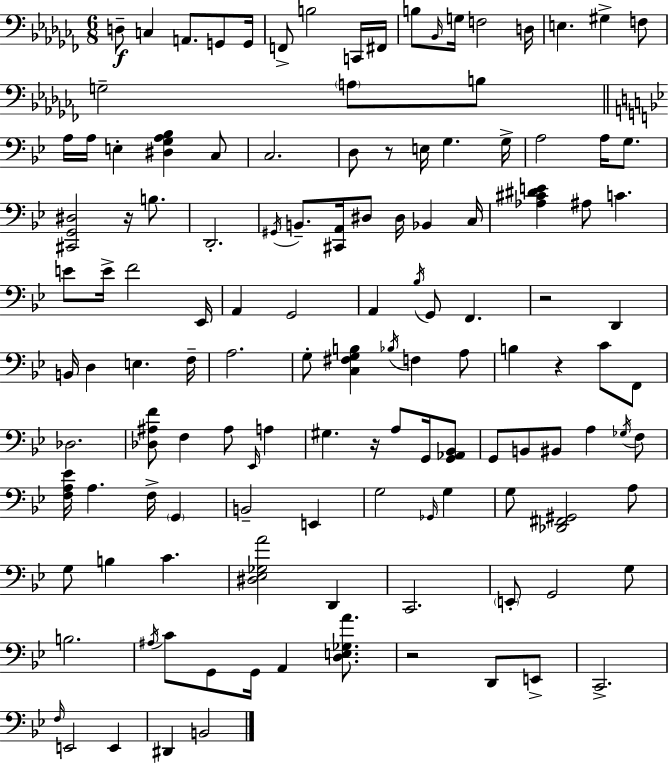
D3/e C3/q A2/e. G2/e G2/s F2/e B3/h C2/s F#2/s B3/e {Bb2/s} G3/s F3/h D3/s E3/q. G#3/q F3/e G3/h A3/e B3/e A3/s A3/s E3/q [D#3,G3,A3,Bb3]/q C3/e C3/h. D3/e R/e E3/s G3/q. G3/s A3/h A3/s G3/e. [C#2,G2,D#3]/h R/s B3/e. D2/h. {G#2/s} B2/e. [C#2,A2]/s D#3/e D#3/s Bb2/q C3/s [Ab3,C#4,D#4,E4]/q A#3/e C4/q. E4/e E4/s F4/h Eb2/s A2/q G2/h A2/q {Bb3/s} G2/e F2/q. R/h D2/q B2/s D3/q E3/q. F3/s A3/h. G3/e [C3,F#3,G3,B3]/q {Bb3/s} F3/q A3/e B3/q R/q C4/e F2/e Db3/h. [Db3,A#3,F4]/e F3/q A#3/e {Eb2/s} A3/q G#3/q. R/s A3/e G2/s [G2,Ab2,Bb2]/e G2/e B2/e B#2/e A3/q {Gb3/s} F3/e [F3,A3,Eb4]/s A3/q. F3/s G2/q B2/h E2/q G3/h {Gb2/s} G3/q G3/e [Db2,F#2,G#2]/h A3/e G3/e B3/q C4/q. [D#3,Eb3,Gb3,A4]/h D2/q C2/h. E2/e G2/h G3/e B3/h. {A#3/s} C4/e G2/e G2/s A2/q [D3,E3,Gb3,A4]/e. R/h D2/e E2/e C2/h. {F3/s} E2/h E2/q D#2/q B2/h